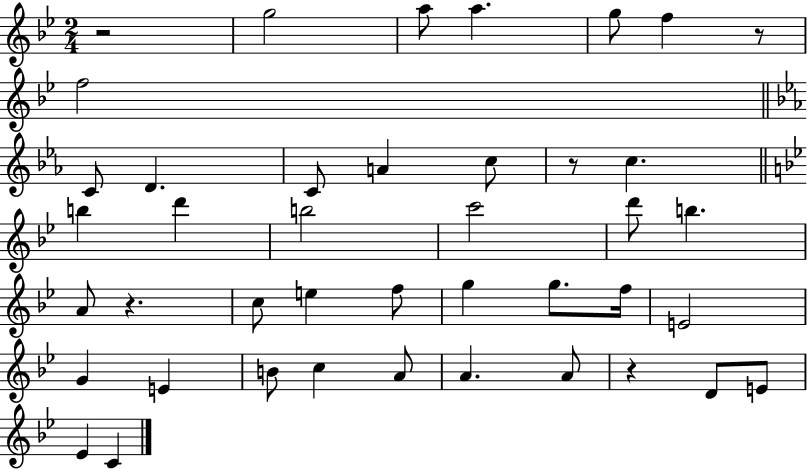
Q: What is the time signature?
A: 2/4